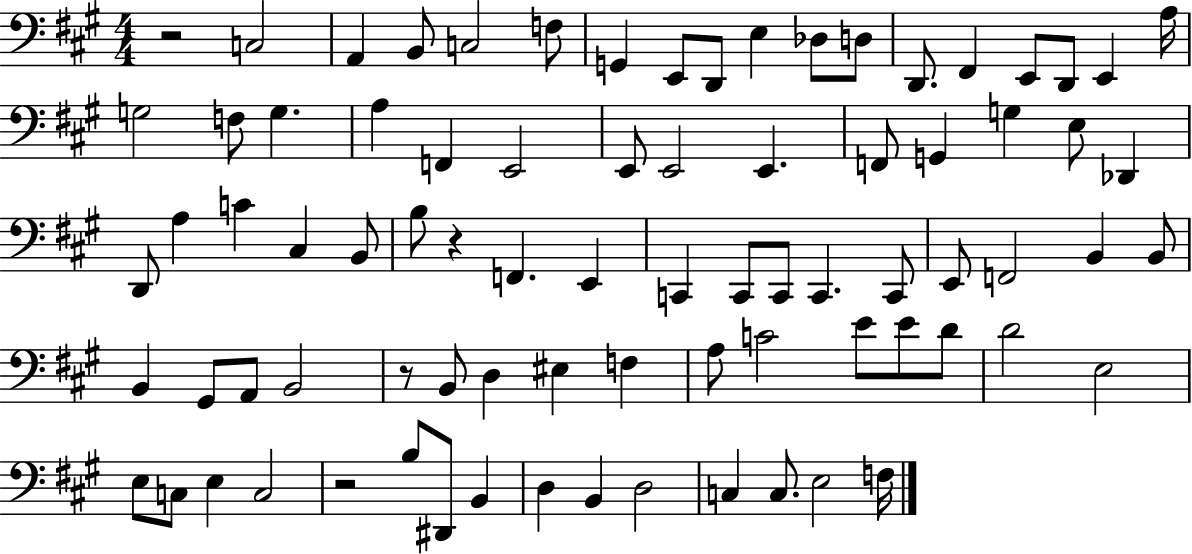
R/h C3/h A2/q B2/e C3/h F3/e G2/q E2/e D2/e E3/q Db3/e D3/e D2/e. F#2/q E2/e D2/e E2/q A3/s G3/h F3/e G3/q. A3/q F2/q E2/h E2/e E2/h E2/q. F2/e G2/q G3/q E3/e Db2/q D2/e A3/q C4/q C#3/q B2/e B3/e R/q F2/q. E2/q C2/q C2/e C2/e C2/q. C2/e E2/e F2/h B2/q B2/e B2/q G#2/e A2/e B2/h R/e B2/e D3/q E#3/q F3/q A3/e C4/h E4/e E4/e D4/e D4/h E3/h E3/e C3/e E3/q C3/h R/h B3/e D#2/e B2/q D3/q B2/q D3/h C3/q C3/e. E3/h F3/s